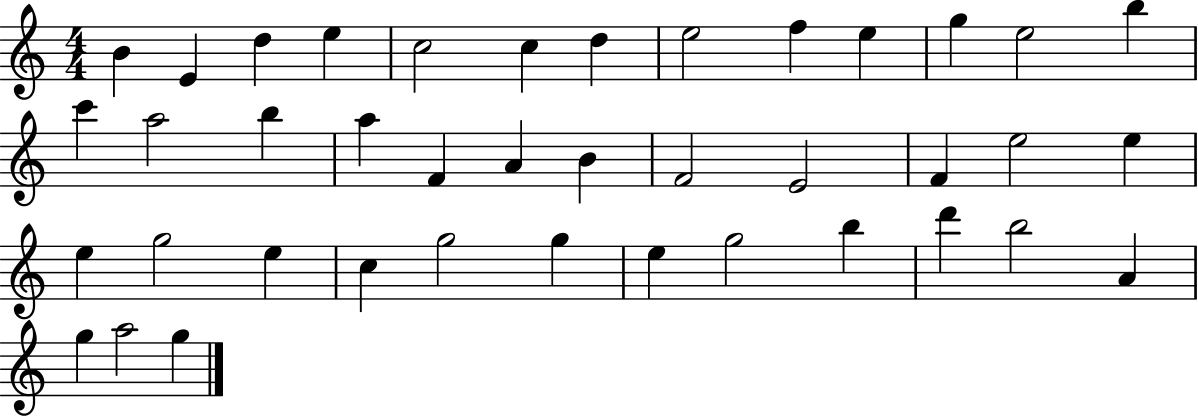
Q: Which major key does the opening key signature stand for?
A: C major